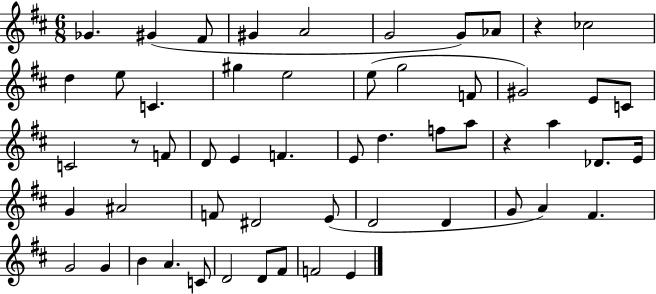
Gb4/q. G#4/q F#4/e G#4/q A4/h G4/h G4/e Ab4/e R/q Cb5/h D5/q E5/e C4/q. G#5/q E5/h E5/e G5/h F4/e G#4/h E4/e C4/e C4/h R/e F4/e D4/e E4/q F4/q. E4/e D5/q. F5/e A5/e R/q A5/q Db4/e. E4/s G4/q A#4/h F4/e D#4/h E4/e D4/h D4/q G4/e A4/q F#4/q. G4/h G4/q B4/q A4/q. C4/e D4/h D4/e F#4/e F4/h E4/q